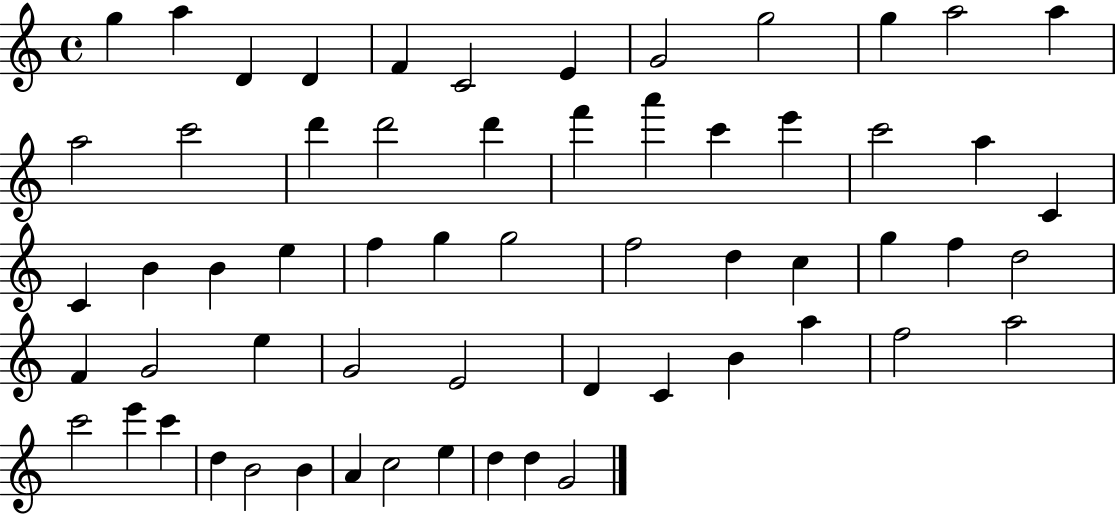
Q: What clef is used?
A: treble